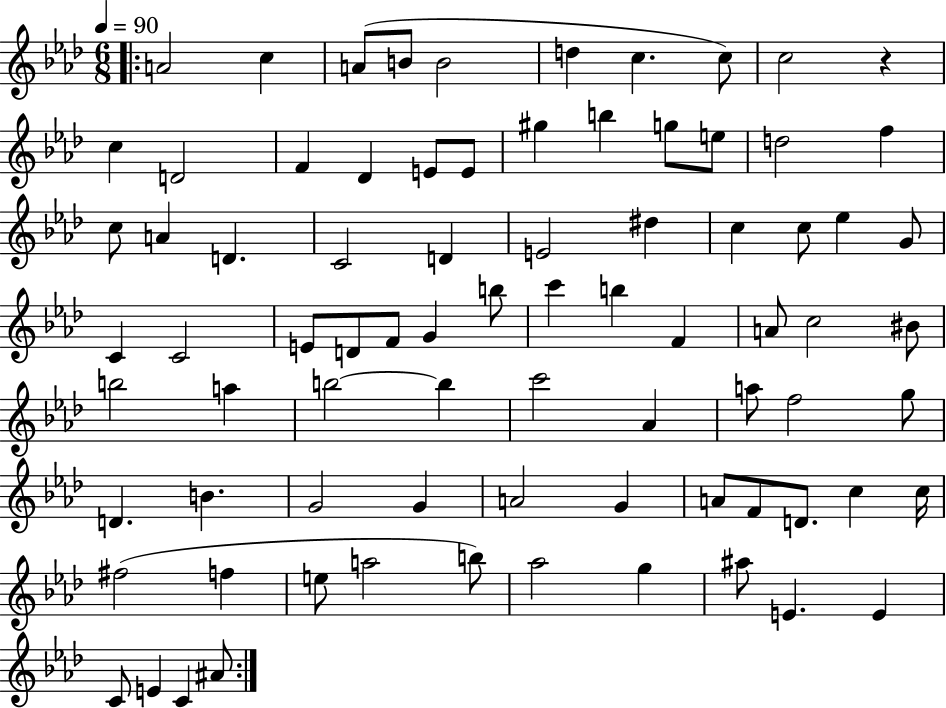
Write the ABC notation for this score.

X:1
T:
M:6/8
L:1/8
Q:1/4=90
K:Ab
|: =A4 c2 | (=A =B =B4 | =d2 c3 c) | c4 z2 |
c2 =D4 | F2 D2 =E =E | ^g2 =b2 =g =e | =d4 f2 |
c =A2 =D3 | C4 =D2 | =E4 ^d2 | c2 c e2 G |
C2 C4 | =E =D F G2 =b | c'2 =b2 F2 | =A c4 ^B |
=b4 =a2 | =b4- =b2 | c'4 A2 | =a f4 g |
=D3 =B3 | G4 G2 | =A4 G2 | =A F =D3/2 c2 c/2 |
(^f4 =f2 | =e =a4 =b) | a4 g2 | ^a =E3 =E2 |
C =E2 C2 ^A :|